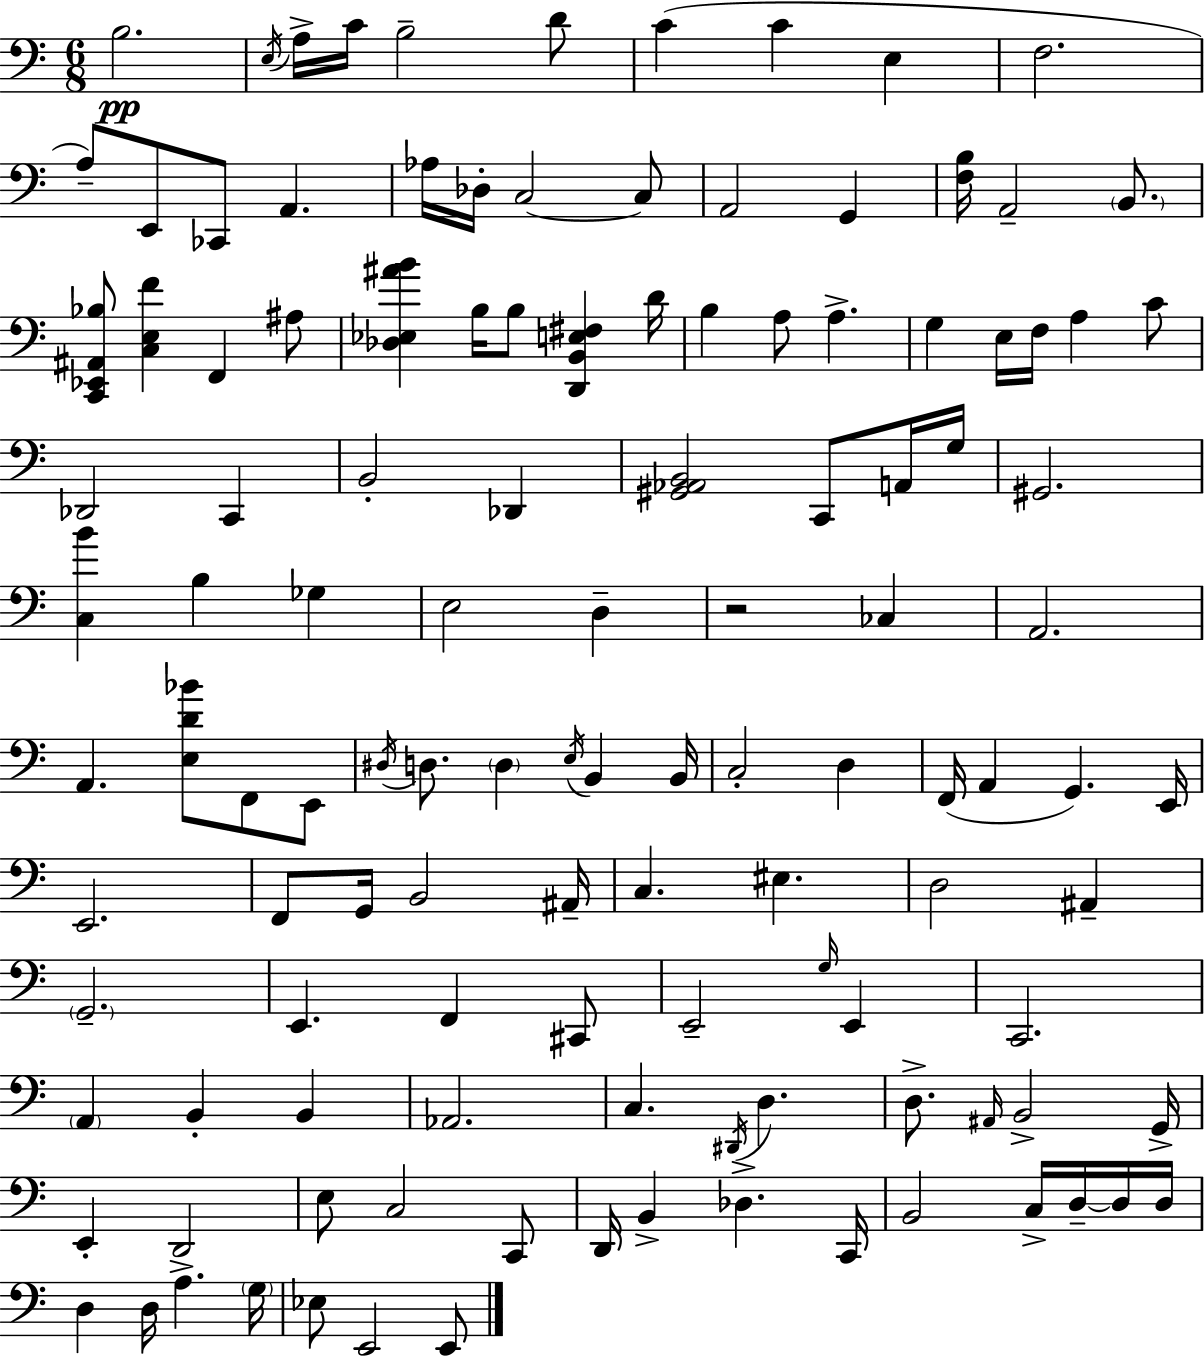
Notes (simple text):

B3/h. {E3/s} A3/s C4/s B3/h D4/e C4/q C4/q E3/q F3/h. A3/e E2/e Cb2/e A2/q. Ab3/s Db3/s C3/h C3/e A2/h G2/q [F3,B3]/s A2/h B2/e. [C2,Eb2,A#2,Bb3]/e [C3,E3,F4]/q F2/q A#3/e [Db3,Eb3,A#4,B4]/q B3/s B3/e [D2,B2,E3,F#3]/q D4/s B3/q A3/e A3/q. G3/q E3/s F3/s A3/q C4/e Db2/h C2/q B2/h Db2/q [G#2,Ab2,B2]/h C2/e A2/s G3/s G#2/h. [C3,B4]/q B3/q Gb3/q E3/h D3/q R/h Cb3/q A2/h. A2/q. [E3,D4,Bb4]/e F2/e E2/e {D#3/s} D3/e. D3/q {E3/s} B2/q B2/s C3/h D3/q F2/s A2/q G2/q. E2/s E2/h. F2/e G2/s B2/h A#2/s C3/q. E#3/q. D3/h A#2/q G2/h. E2/q. F2/q C#2/e E2/h {G3/s} E2/q C2/h. A2/q B2/q B2/q Ab2/h. C3/q. {D#2/s} D3/q. D3/e. {A#2/s} B2/h G2/s E2/q D2/h E3/e C3/h C2/e D2/s B2/q Db3/q. C2/s B2/h C3/s D3/s D3/s D3/s D3/q D3/s A3/q. G3/s Eb3/e E2/h E2/e